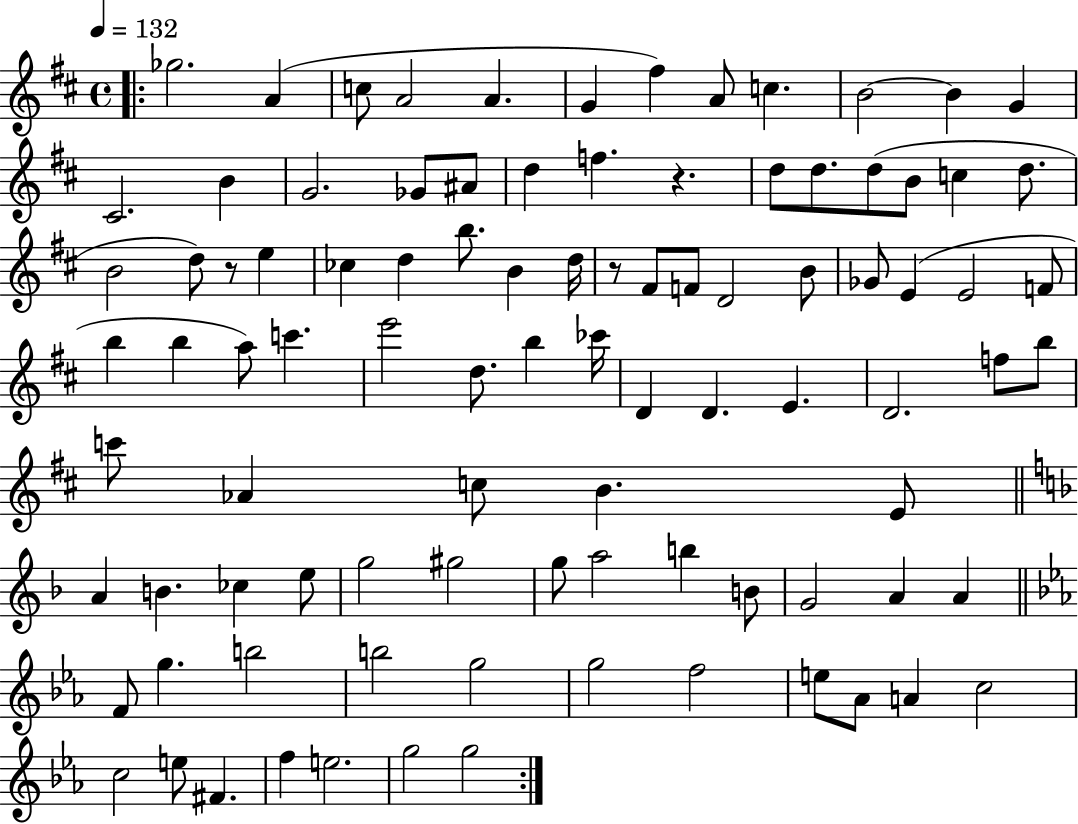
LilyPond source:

{
  \clef treble
  \time 4/4
  \defaultTimeSignature
  \key d \major
  \tempo 4 = 132
  \repeat volta 2 { \bar ".|:" ges''2. a'4( | c''8 a'2 a'4. | g'4 fis''4) a'8 c''4. | b'2~ b'4 g'4 | \break cis'2. b'4 | g'2. ges'8 ais'8 | d''4 f''4. r4. | d''8 d''8. d''8( b'8 c''4 d''8. | \break b'2 d''8) r8 e''4 | ces''4 d''4 b''8. b'4 d''16 | r8 fis'8 f'8 d'2 b'8 | ges'8 e'4( e'2 f'8 | \break b''4 b''4 a''8) c'''4. | e'''2 d''8. b''4 ces'''16 | d'4 d'4. e'4. | d'2. f''8 b''8 | \break c'''8 aes'4 c''8 b'4. e'8 | \bar "||" \break \key d \minor a'4 b'4. ces''4 e''8 | g''2 gis''2 | g''8 a''2 b''4 b'8 | g'2 a'4 a'4 | \break \bar "||" \break \key ees \major f'8 g''4. b''2 | b''2 g''2 | g''2 f''2 | e''8 aes'8 a'4 c''2 | \break c''2 e''8 fis'4. | f''4 e''2. | g''2 g''2 | }
}